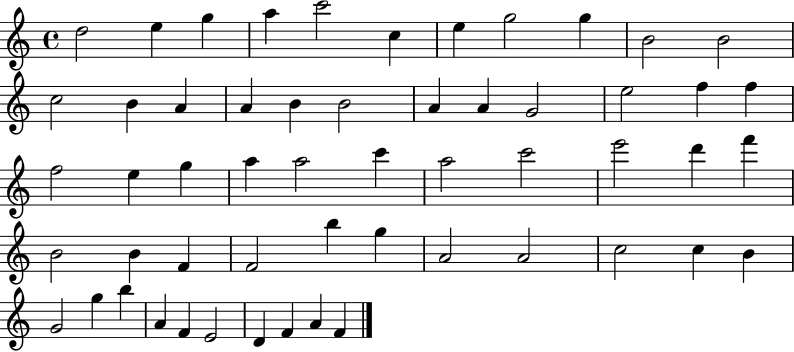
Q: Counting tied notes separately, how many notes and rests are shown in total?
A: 55